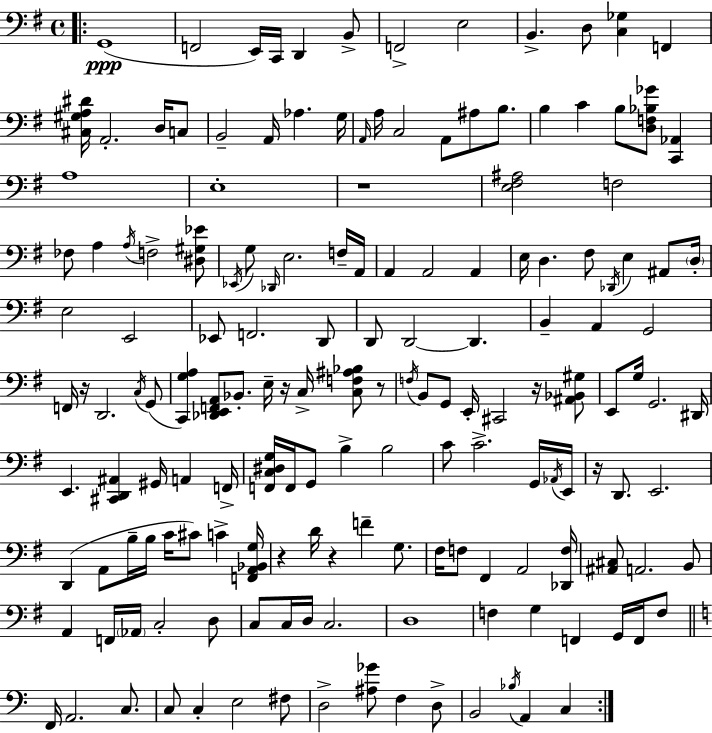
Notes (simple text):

G2/w F2/h E2/s C2/s D2/q B2/e F2/h E3/h B2/q. D3/e [C3,Gb3]/q F2/q [C#3,G#3,A3,D#4]/s A2/h. D3/s C3/e B2/h A2/s Ab3/q. G3/s {A2/s} A3/s C3/h A2/e A#3/e B3/e. B3/q C4/q B3/e [D3,F3,Bb3,Gb4]/e [C2,Ab2]/q A3/w E3/w R/w [E3,F#3,A#3]/h F3/h Fb3/e A3/q {A3/s} F3/h [D#3,G#3,Eb4]/e {Eb2/s} G3/e {Db2/s} E3/h. F3/s A2/s A2/q A2/h A2/q E3/s D3/q. F#3/e {Db2/s} E3/q A#2/e D3/s E3/h E2/h Eb2/e F2/h. D2/e D2/e D2/h D2/q. B2/q A2/q G2/h F2/s R/s D2/h. {C3/s} G2/e [C2,G3,A3]/q [Db2,E2,F2,A2]/e Bb2/e. E3/s R/s C3/s [C3,F3,A#3,Bb3]/e R/e {F3/s} B2/e G2/e E2/s C#2/h R/s [A#2,Bb2,G#3]/e E2/e G3/s G2/h. D#2/s E2/q. [C#2,D2,A#2]/q G#2/s A2/q F2/s [F2,C3,D#3,G3]/s F2/s G2/e B3/q B3/h C4/e C4/h. G2/s {Ab2/s} E2/s R/s D2/e. E2/h. D2/q A2/e B3/s B3/s C4/s C#4/e C4/q [F2,A2,Bb2,G3]/s R/q D4/s R/q F4/q G3/e. F#3/s F3/e F#2/q A2/h [Db2,F3]/s [A#2,C#3]/e A2/h. B2/e A2/q F2/s Ab2/s C3/h D3/e C3/e C3/s D3/s C3/h. D3/w F3/q G3/q F2/q G2/s F2/s F3/e F2/s A2/h. C3/e. C3/e C3/q E3/h F#3/e D3/h [A#3,Gb4]/e F3/q D3/e B2/h {Bb3/s} A2/q C3/q